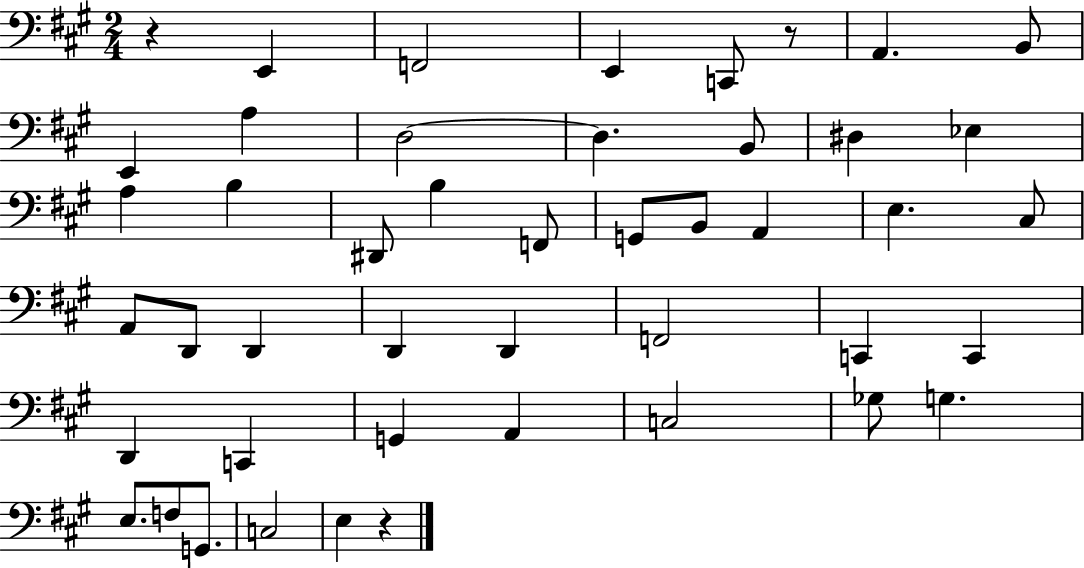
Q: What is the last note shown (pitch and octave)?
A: E3